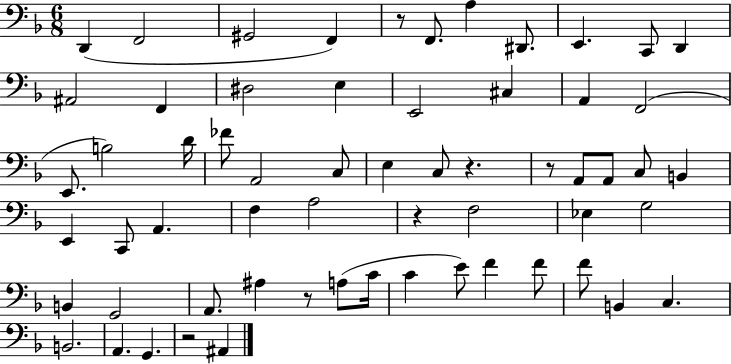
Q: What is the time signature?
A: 6/8